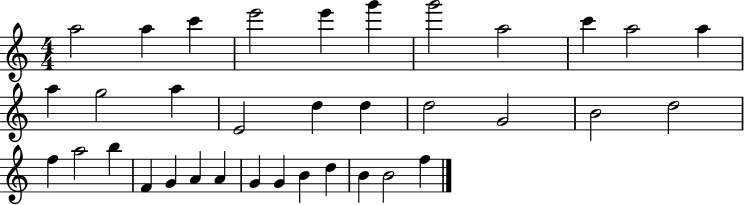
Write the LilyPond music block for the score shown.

{
  \clef treble
  \numericTimeSignature
  \time 4/4
  \key c \major
  a''2 a''4 c'''4 | e'''2 e'''4 g'''4 | g'''2 a''2 | c'''4 a''2 a''4 | \break a''4 g''2 a''4 | e'2 d''4 d''4 | d''2 g'2 | b'2 d''2 | \break f''4 a''2 b''4 | f'4 g'4 a'4 a'4 | g'4 g'4 b'4 d''4 | b'4 b'2 f''4 | \break \bar "|."
}